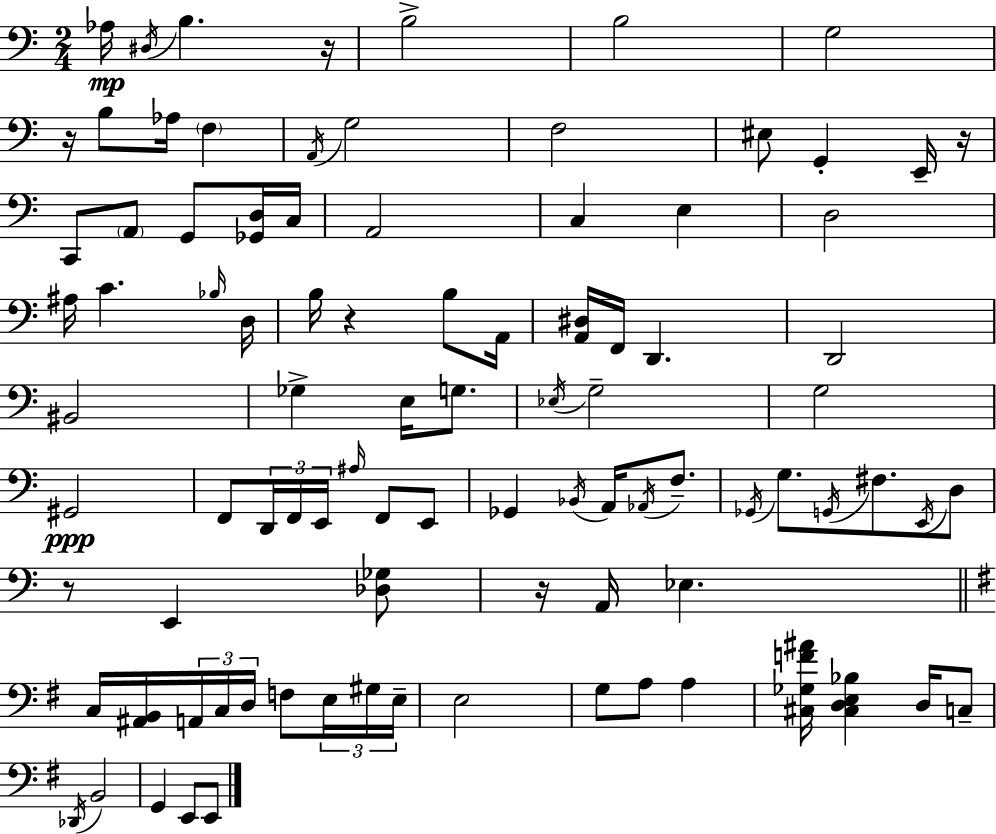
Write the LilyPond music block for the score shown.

{
  \clef bass
  \numericTimeSignature
  \time 2/4
  \key c \major
  aes16\mp \acciaccatura { dis16 } b4. r16 | b2-> | b2 | g2 | \break r16 b8 aes16 \parenthesize f4 | \acciaccatura { a,16 } g2 | f2 | eis8 g,4-. e,16-- r16 | \break c,8 \parenthesize a,8 g,8 <ges, d>16 c16 | a,2 | c4 e4 | d2 | \break ais16 c'4. \grace { bes16 } d16 | b16 r4 b8 a,16 | <a, dis>16 f,16 d,4. | d,2 | \break bis,2 | ges4-> e16 g8. | \acciaccatura { ees16 } g2-- | g2 | \break gis,2\ppp | f,8 \tuplet 3/2 { d,16 f,16 e,16 } \grace { ais16 } f,8 e,8 | ges,4 \acciaccatura { bes,16 } a,16 \acciaccatura { aes,16 } f8.-- | \acciaccatura { ges,16 } g8. \acciaccatura { g,16 } fis8. \acciaccatura { e,16 } d8 | \break r8 e,4 <des ges>8 | r16 a,16 ees4. | \bar "||" \break \key g \major c16 <ais, b,>16 \tuplet 3/2 { a,16 c16 d16 } f8 \tuplet 3/2 { e16 gis16 e16-- } | e2 | g8 a8 a4 | <cis ges f' ais'>16 <cis d e bes>4 d16 c8-- | \break \acciaccatura { des,16 } b,2 | g,4 e,8 e,8 | \bar "|."
}